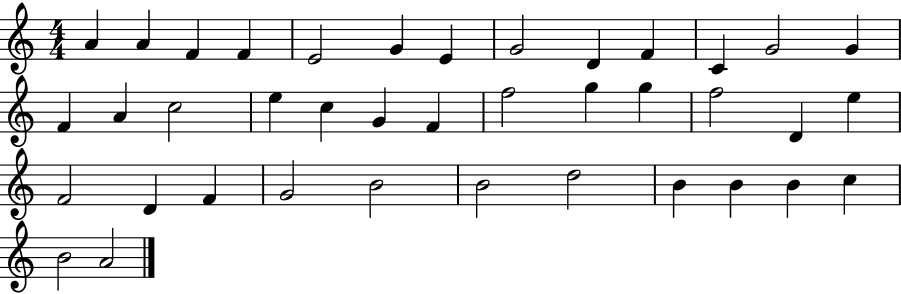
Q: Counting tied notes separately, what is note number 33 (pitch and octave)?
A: D5